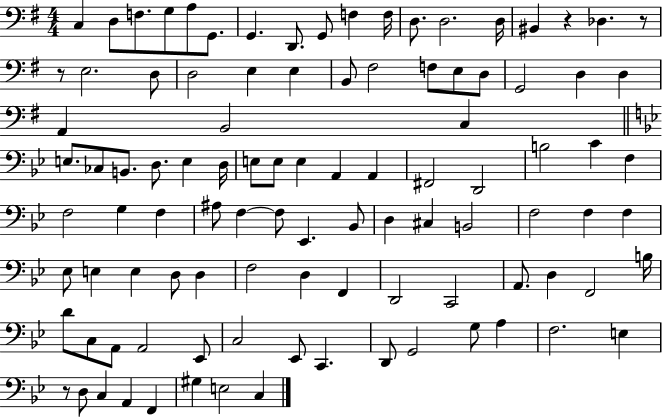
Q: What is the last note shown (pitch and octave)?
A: C3